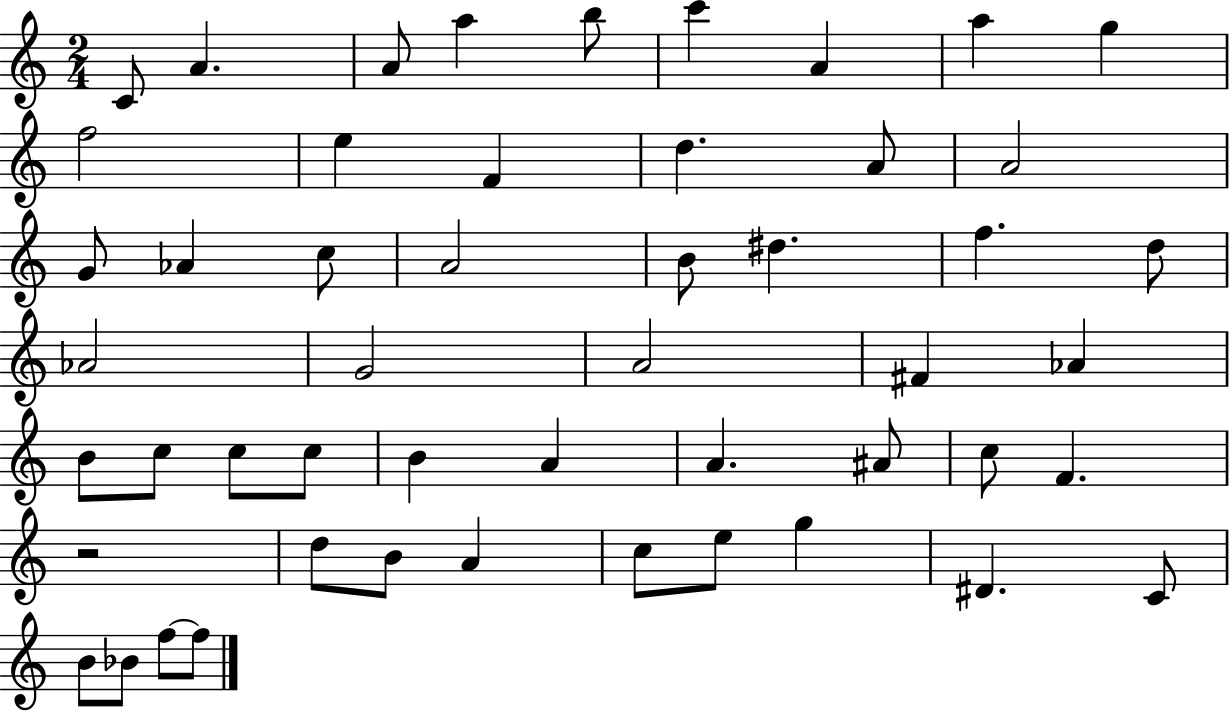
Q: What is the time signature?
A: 2/4